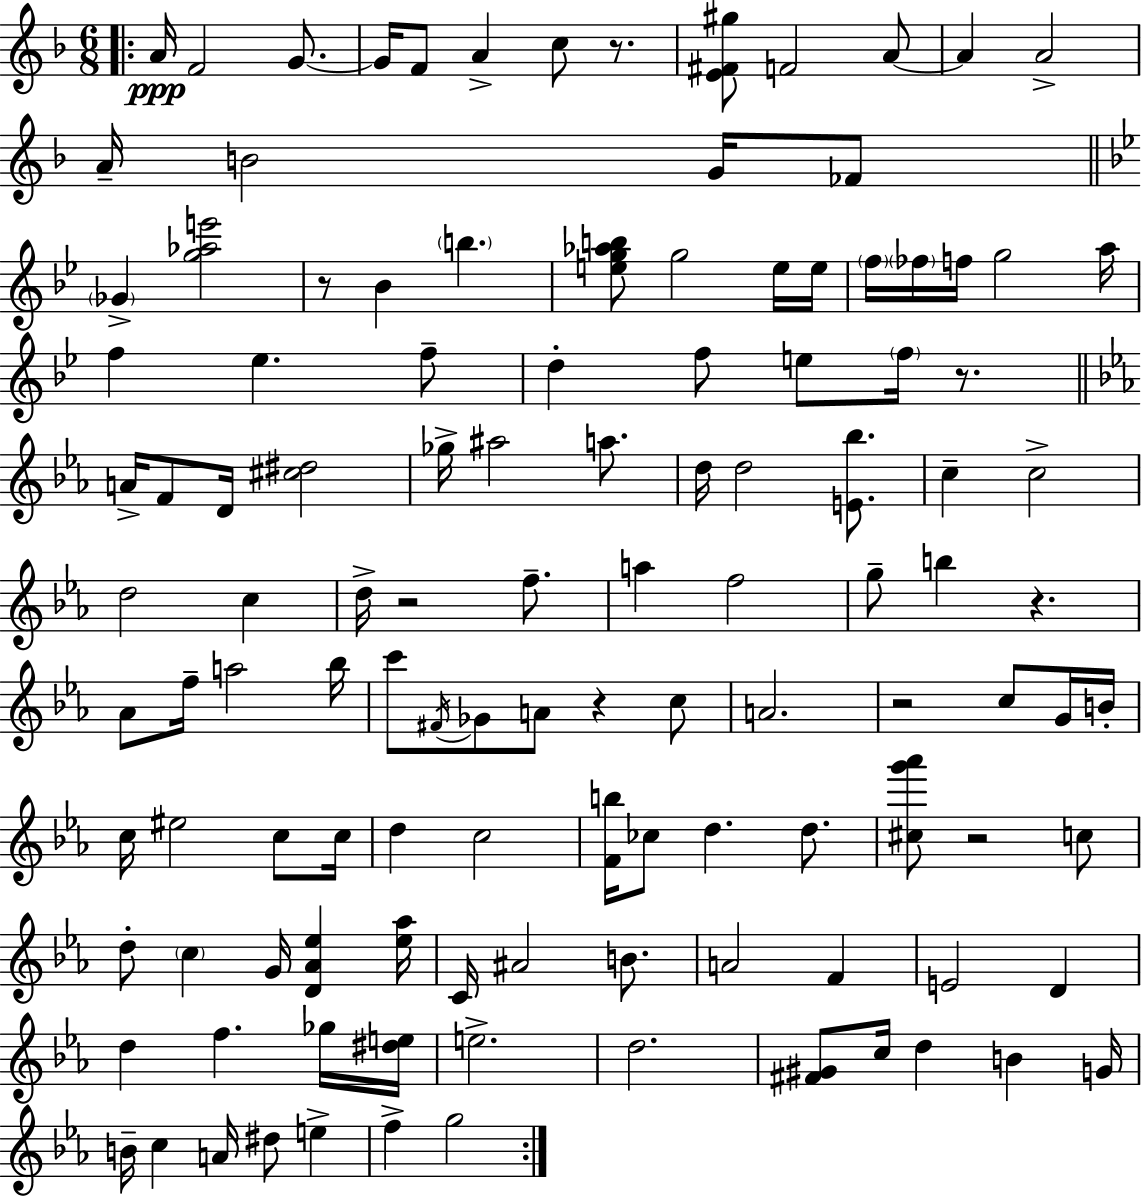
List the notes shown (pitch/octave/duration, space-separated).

A4/s F4/h G4/e. G4/s F4/e A4/q C5/e R/e. [E4,F#4,G#5]/e F4/h A4/e A4/q A4/h A4/s B4/h G4/s Fb4/e Gb4/q [G5,Ab5,E6]/h R/e Bb4/q B5/q. [E5,G5,Ab5,B5]/e G5/h E5/s E5/s F5/s Fb5/s F5/s G5/h A5/s F5/q Eb5/q. F5/e D5/q F5/e E5/e F5/s R/e. A4/s F4/e D4/s [C#5,D#5]/h Gb5/s A#5/h A5/e. D5/s D5/h [E4,Bb5]/e. C5/q C5/h D5/h C5/q D5/s R/h F5/e. A5/q F5/h G5/e B5/q R/q. Ab4/e F5/s A5/h Bb5/s C6/e {F#4/s} Gb4/e A4/e R/q C5/e A4/h. R/h C5/e G4/s B4/s C5/s E#5/h C5/e C5/s D5/q C5/h [F4,B5]/s Cb5/e D5/q. D5/e. [C#5,G6,Ab6]/e R/h C5/e D5/e C5/q G4/s [D4,Ab4,Eb5]/q [Eb5,Ab5]/s C4/s A#4/h B4/e. A4/h F4/q E4/h D4/q D5/q F5/q. Gb5/s [D#5,E5]/s E5/h. D5/h. [F#4,G#4]/e C5/s D5/q B4/q G4/s B4/s C5/q A4/s D#5/e E5/q F5/q G5/h